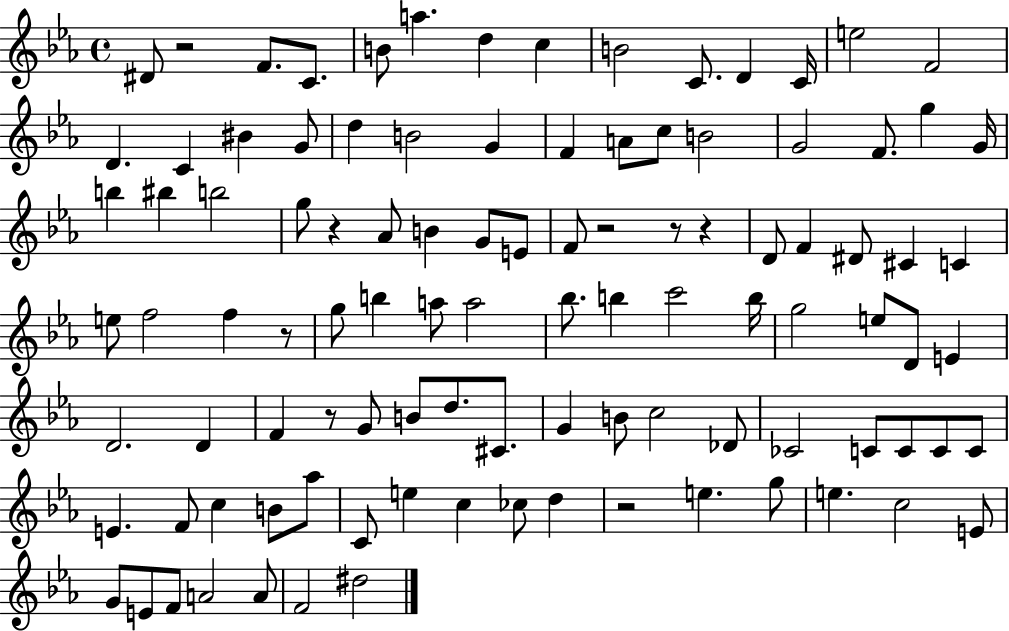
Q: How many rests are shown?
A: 8